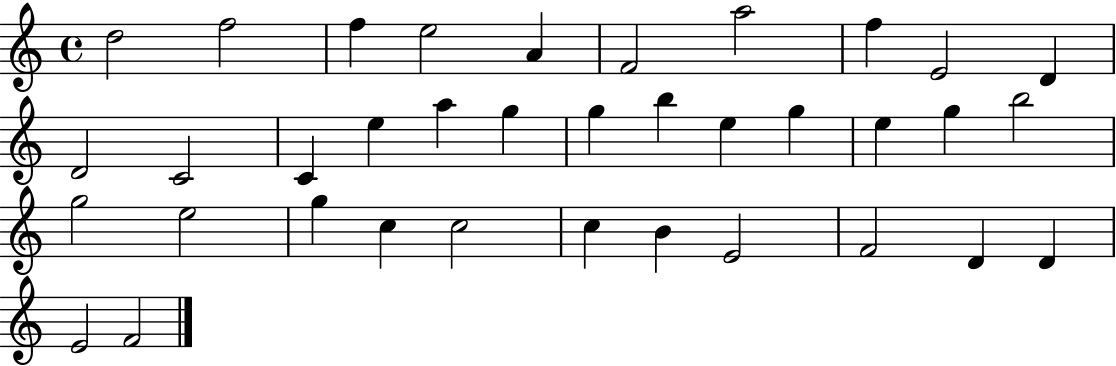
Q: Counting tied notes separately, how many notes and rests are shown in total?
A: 36